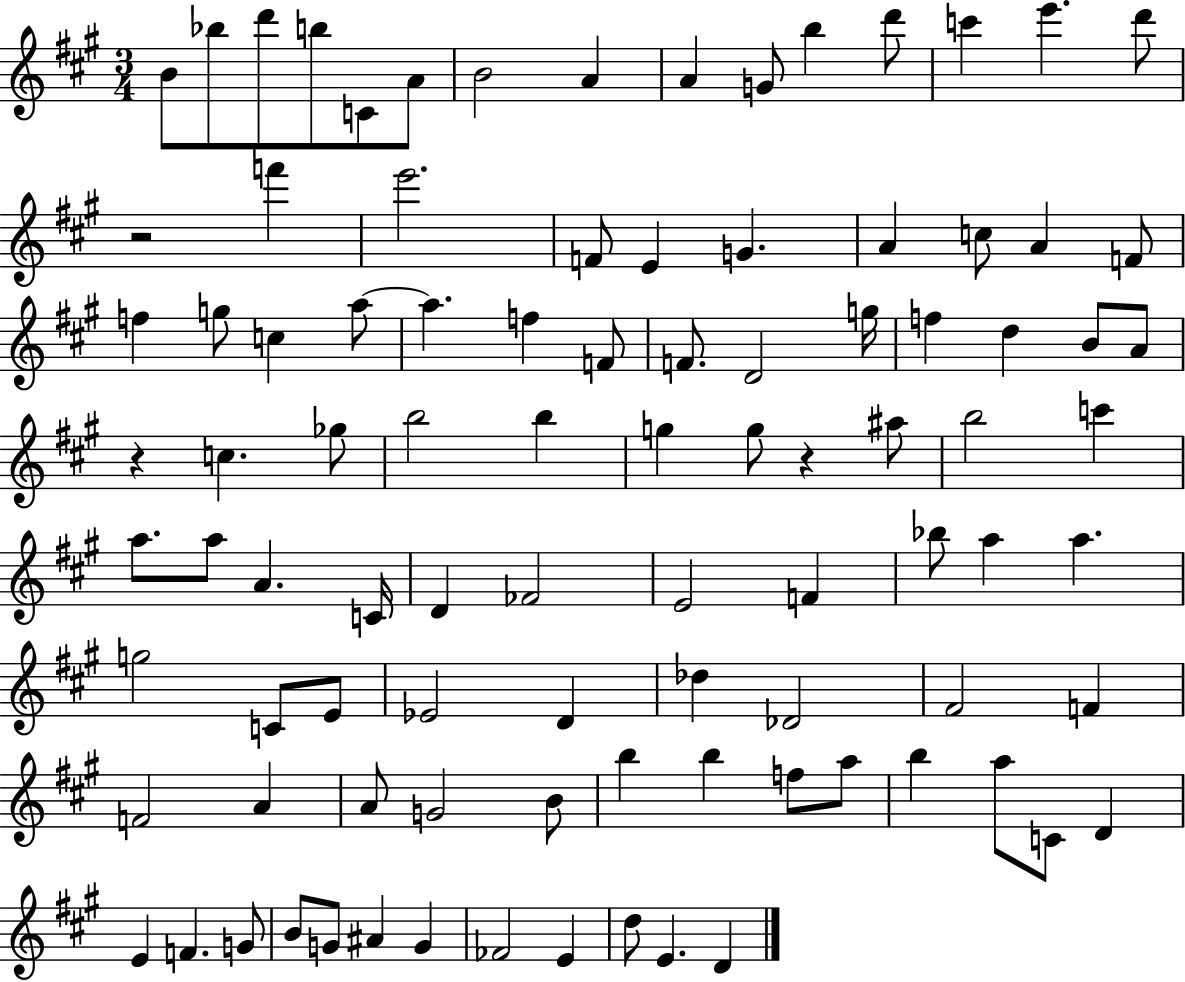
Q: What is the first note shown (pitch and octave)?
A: B4